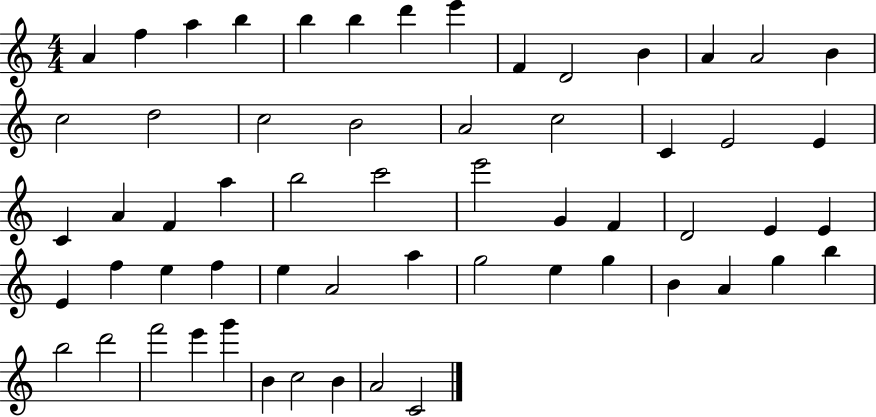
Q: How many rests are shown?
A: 0